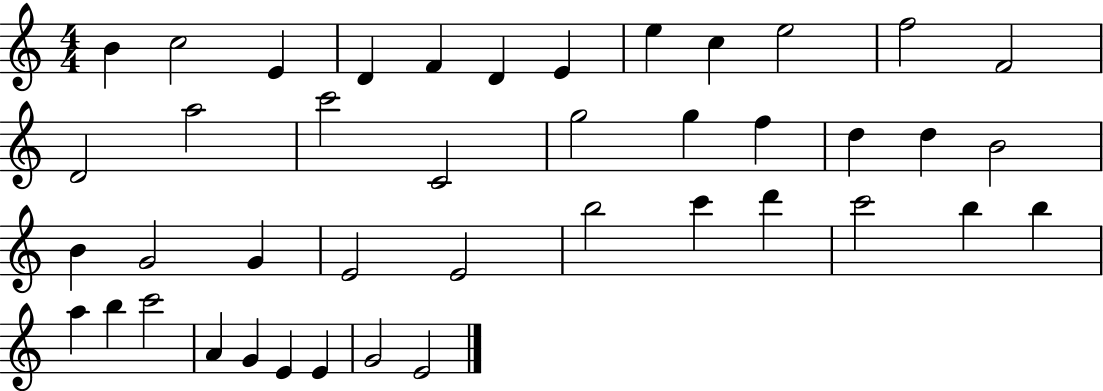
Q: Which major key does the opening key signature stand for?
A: C major